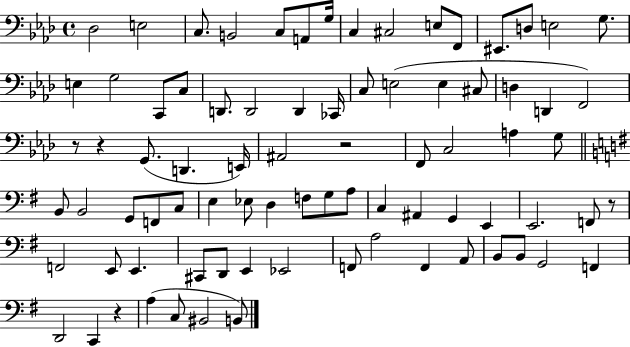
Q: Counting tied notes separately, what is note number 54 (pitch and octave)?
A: E2